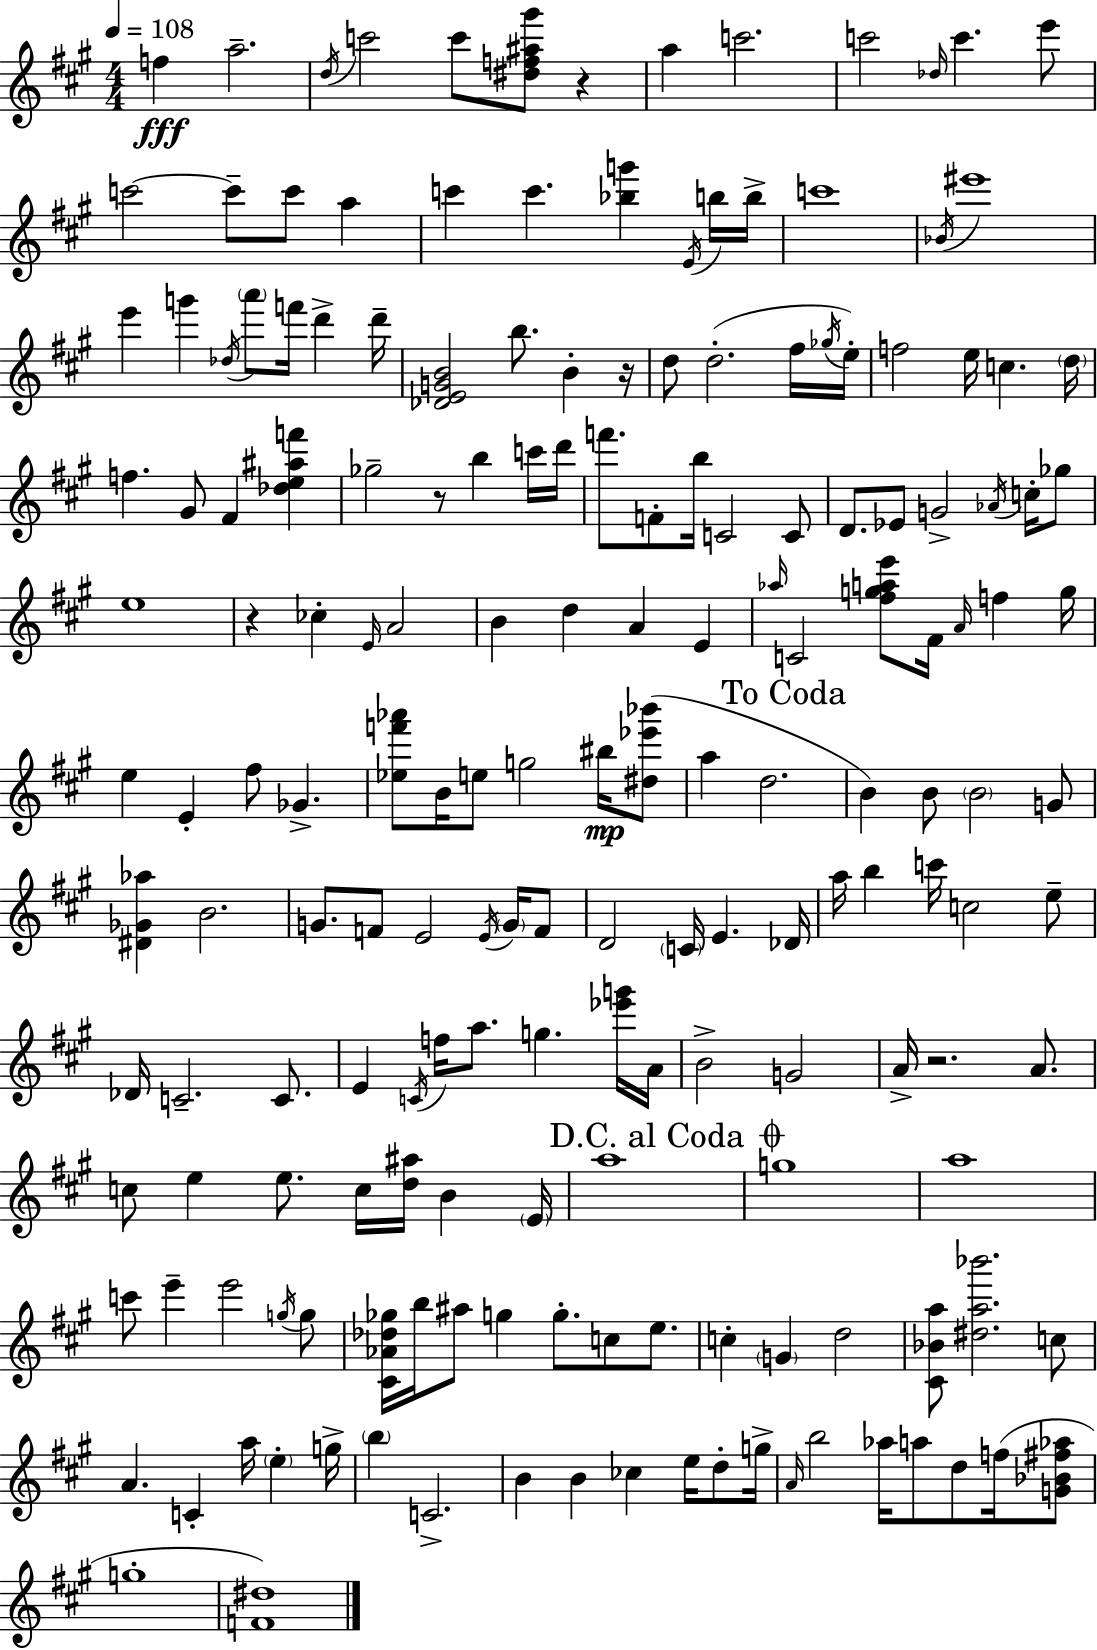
X:1
T:
M:4/4
L:1/8
Q:1/4=108
K:A
!fff!=f2 !tenuto!a6 | {/d/2} =c'4 =c' [^d=f^ag'] z2 | a2 =c'6 | =c'4 {_d/2} =c'3 e' |
=c'4- !tenuto!=c' =c' a2 | =c'2 =c'3 [_b=g']2 {/E/2} =b/2 !accent!=b/2 | =c'8 | {/_B/2} ^e'8 |
e'2 =g'2 {/_d/2} a' =f'/2 !accent!=d'2 !tenuto!=d'/2 | [_DE=GB]4 b3/2 .B2 z/2 | d (.d6 f/2 {/_g/2} .e/2) | =f4 e/2 =c3 d/2 |
=f3 G ^F2 [_de^a=f']2 | !tenuto!_g4 z b2 =c'/2 d'/2 | =f'3/2 .=F b/2 =C4 =C | D3/2 _E !accent!=G4 {/_A/2} .=c/2 _g |
e8 | z2 ._c2 {E/2} A4 | B2 d2 A2 E2 | {_a/2} =C4 [f=g=ae'] F/2 {=A/2} =f2 =g/2 |
e2 .E2 f !accent!_G3 | [_e=f'_a'] B/2 =e =g4 !mp!^b/2 ([^d_e'_b'] | a2 d6 "^To Coda"| B2) B B4 =G |
[^D_G_a]2 B6 | =G3/2 =F E4 {/E/2} =G/2 =F | D4 =C/2 E3 _D/2 | a/2 b2 =c'/2 =c4 !tenuto!e |
_D/2 !tenuto!=C6 =C3/2 | E2 {/=C/2} =f/2 a3/2 =g3 [_e'=g']/2 A/2 | !accent!B4 =G4 | !accent!A/2 z6 A3/2 |
=c e2 e3/2 =c/2 [d^a]/2 B2 E/2 | a8 "^D.C. al Coda"| !coda!=g8 | a8 |
=c' !tenuto!e'2 e'4 {/=g/2} =g | [C_A_d_g]/2 b/2 ^a =g2 .=g3/2 =c e3/2 | .=c2 =G2 d4 | [C_Ba] [^da_b']6 =c |
A3 .=C2 a/2 .e2 !accent!=g/2 | b2 !accent!=C6 | B2 B2 _c2 e/2 .d !accent!=g/2 | {A/2} b4 _a/2 =a d (=f/2 [=G_B^f_a] |
.=g8 | [=F^d]8) |]